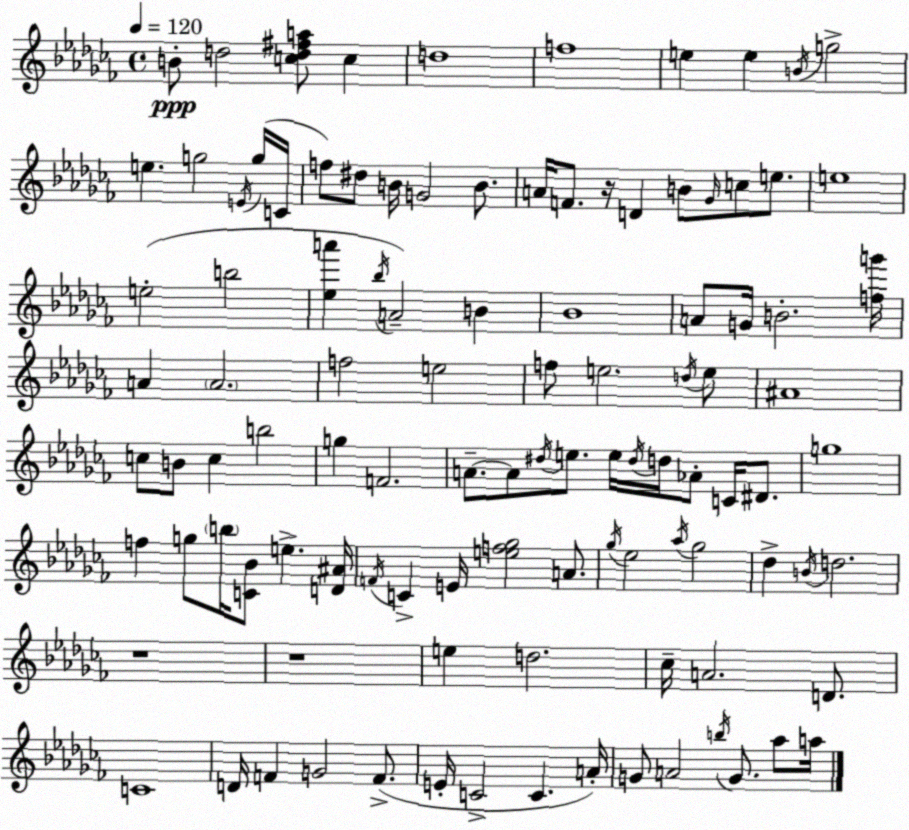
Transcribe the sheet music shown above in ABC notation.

X:1
T:
M:C
L:1/8
Q:1/4=120
K:Abm
!ppp!.=B =d4 [=c=d^f=a] =c2 | =d8 | =f8 | =e2 =e2 {/=B/2} !accent!=g4 |
=e3 =g4 {/=E/2} (=g/2 =C/2 | =f) ^d =B/2 =G4 =B3/2 | =A/2 =F3/2 z/2 =D2 =B {G/2} =c =e3/2 | =e8 |
(.=e4 =b4 | [e=a']2 {/b/2} !tenuto!=A4) =B2 | B8 | =A =G/2 .=B6 [=f=g']/2 |
=A2 =A6 | =f4 =e4 | =f =e6 {/=d/2} =e | ^A8 |
=c =B =c2 =b4 | =g2 =F6 | !tenuto!=A3/2- =A {/^d/2} =e3/2 =e/2 {/^d/2} =d/2 ._A =C/2 ^D3/2 | =g8 |
=f2 =g =b/2 [=C_B] !accent!=e3 [=D^A]/2 | {/=F/2} !accent!=C2 =E/2 [=e=fg]4 =A3/2 | {/g/2} e4 {/a/2} g4 | !accent!d2 {/=B/2} =d6 |
z8 | z8 | =e2 =d6 | !tenuto!c/2 =A6 =D3/2 |
=C8 | =D/2 =F2 =G4 (!accent!=F3/2 | .=E/2 !accent!=C4 =C3 .=A/2) | =G =A4 {/=b/2} =G3/2 _a =a/2 |]